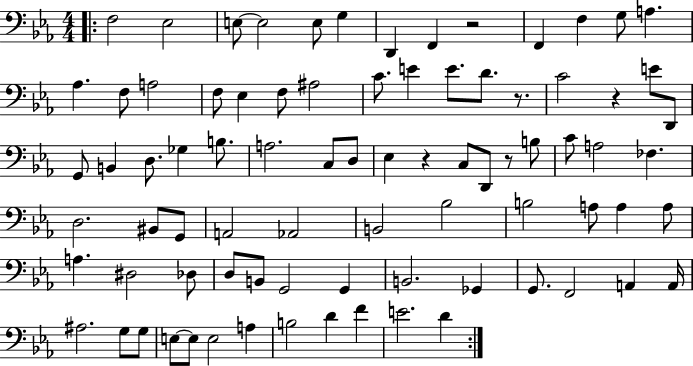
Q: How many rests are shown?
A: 5